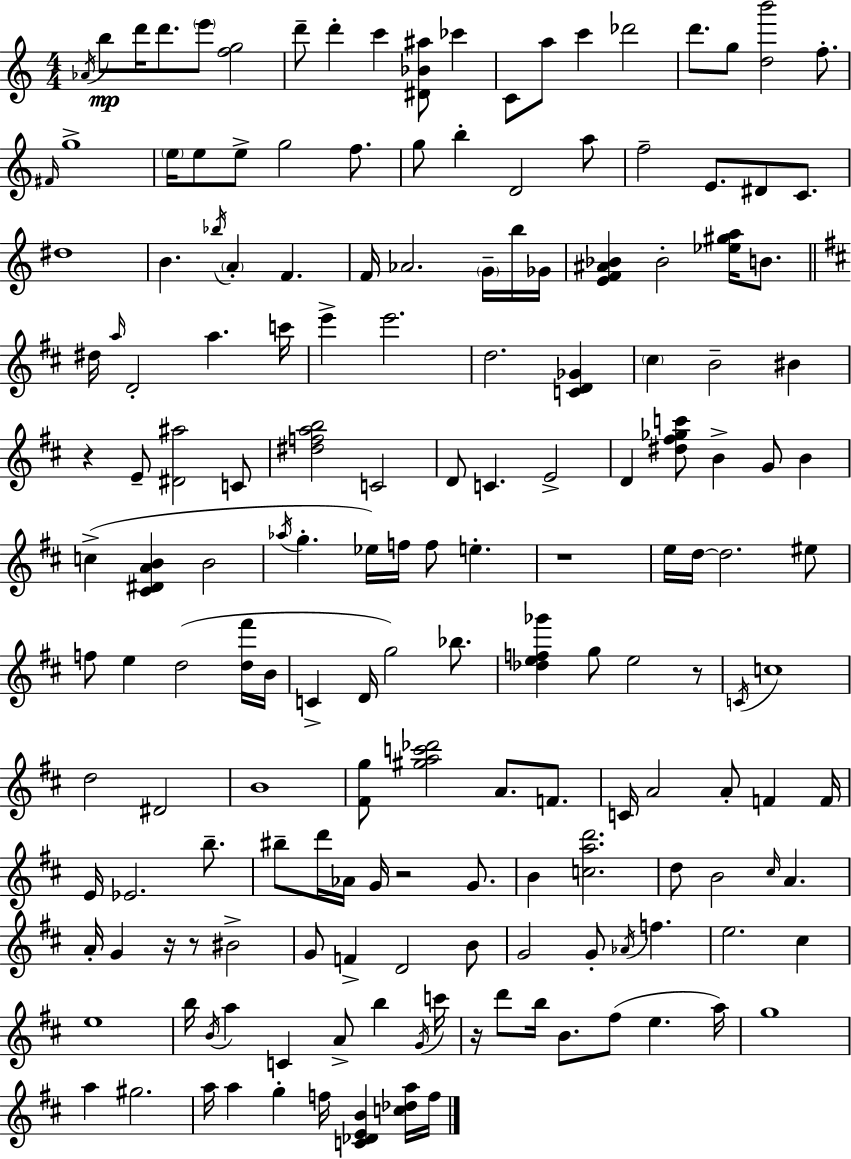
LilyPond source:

{
  \clef treble
  \numericTimeSignature
  \time 4/4
  \key c \major
  \acciaccatura { aes'16 }\mp b''8 d'''16 d'''8. \parenthesize e'''8 <f'' g''>2 | d'''8-- d'''4-. c'''4 <dis' bes' ais''>8 ces'''4 | c'8 a''8 c'''4 des'''2 | d'''8. g''8 <d'' b'''>2 f''8.-. | \break \grace { fis'16 } g''1-> | \parenthesize e''16 e''8 e''8-> g''2 f''8. | g''8 b''4-. d'2 a''8 | f''2-- e'8. dis'8 c'8. | \break dis''1 | b'4. \acciaccatura { bes''16 } \parenthesize a'4-. f'4. | f'16 aes'2. \parenthesize g'16-- b''16 ges'16 | <e' f' ais' bes'>4 bes'2-. <ees'' gis'' a''>16 b'8. | \break \bar "||" \break \key b \minor dis''16 \grace { a''16 } d'2-. a''4. c'''16 | e'''4-> e'''2. | d''2. <c' d' ges'>4 | \parenthesize cis''4 b'2-- bis'4 | \break r4 e'8-- <dis' ais''>2 c'8 | <dis'' f'' a'' b''>2 c'2 | d'8 c'4. e'2-> | d'4 <dis'' fis'' ges'' c'''>8 b'4-> g'8 b'4 | \break c''4->( <cis' dis' a' b'>4 b'2 | \acciaccatura { aes''16 } g''4.-. ees''16) f''16 f''8 e''4.-. | r1 | e''16 d''16~ d''2. eis''8 | \break f''8 e''4 d''2( <d'' fis'''>16 b'16 | c'4-> d'16 g''2) bes''8. | <des'' e'' f'' ges'''>4 g''8 e''2 r8 | \acciaccatura { c'16 } c''1 | \break d''2 dis'2 | b'1 | <fis' g''>8 <gis'' a'' c''' des'''>2 a'8. f'8. | c'16 a'2 a'8-. f'4 f'16 | \break e'16 ees'2. b''8.-- | bis''8-- d'''16 aes'16 g'16 r2 g'8. | b'4 <c'' a'' d'''>2. | d''8 b'2 \grace { cis''16 } a'4. | \break a'16-. g'4 r16 r8 bis'2-> | g'8 f'4-> d'2 b'8 | g'2 g'8-. \acciaccatura { aes'16 } f''4. | e''2. cis''4 | \break e''1 | b''16 \acciaccatura { b'16 } a''4 c'4 a'8-> b''4 \acciaccatura { g'16 } c'''16 | r16 d'''8 b''16 b'8. fis''8( e''4. a''16) | g''1 | \break a''4 gis''2. | a''16 a''4 g''4-. f''16 <c' des' e' b'>4 <c'' des'' a''>16 f''16 | \bar "|."
}